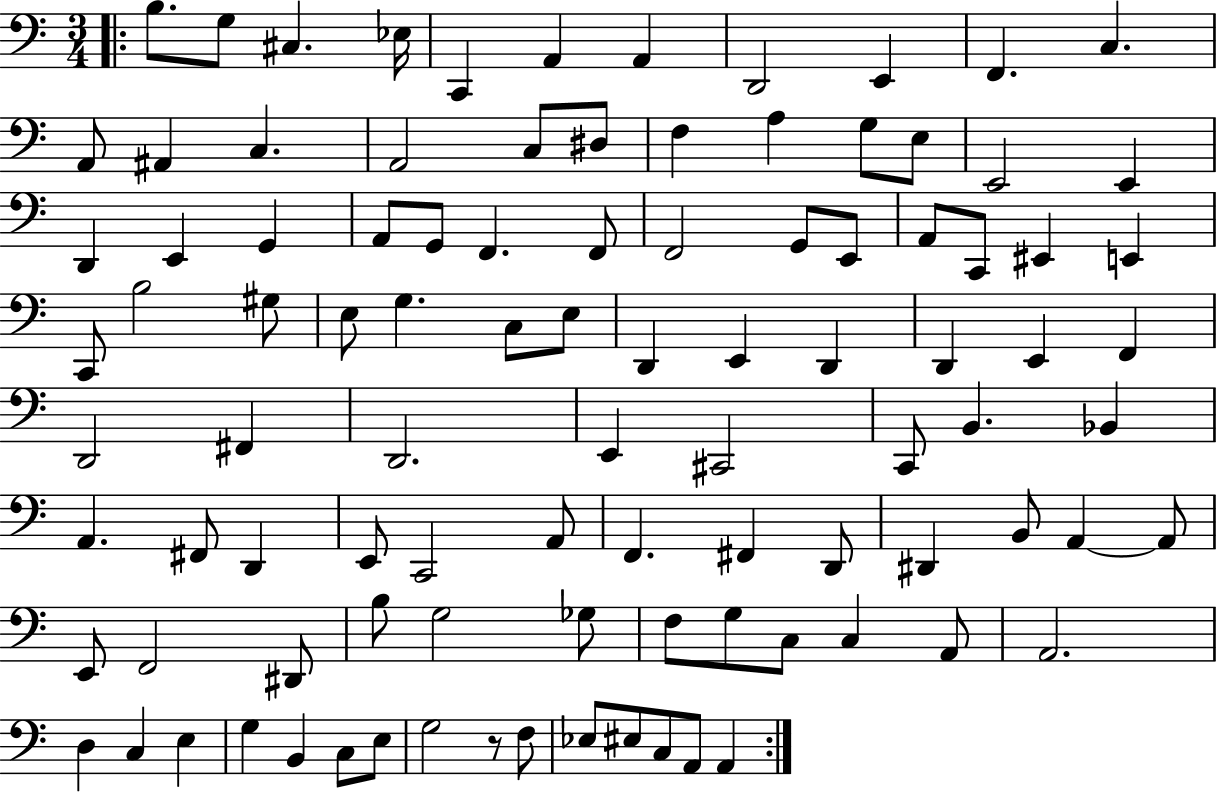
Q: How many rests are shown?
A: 1